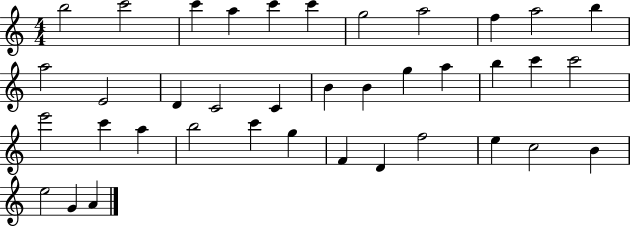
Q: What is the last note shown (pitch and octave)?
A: A4